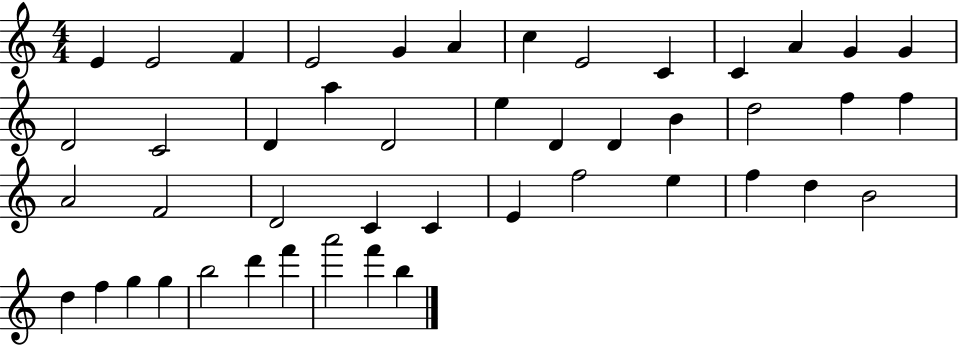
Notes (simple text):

E4/q E4/h F4/q E4/h G4/q A4/q C5/q E4/h C4/q C4/q A4/q G4/q G4/q D4/h C4/h D4/q A5/q D4/h E5/q D4/q D4/q B4/q D5/h F5/q F5/q A4/h F4/h D4/h C4/q C4/q E4/q F5/h E5/q F5/q D5/q B4/h D5/q F5/q G5/q G5/q B5/h D6/q F6/q A6/h F6/q B5/q